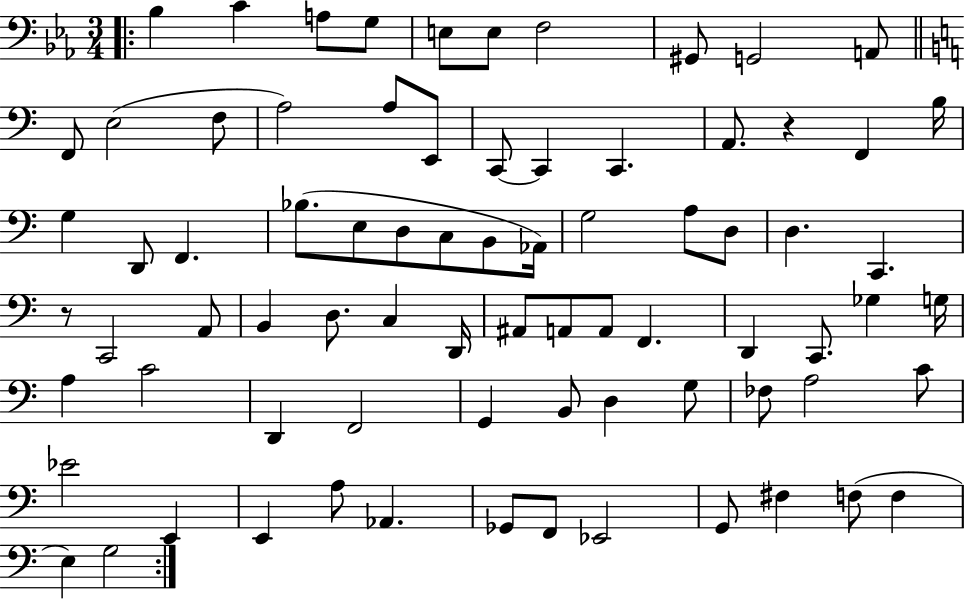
Bb3/q C4/q A3/e G3/e E3/e E3/e F3/h G#2/e G2/h A2/e F2/e E3/h F3/e A3/h A3/e E2/e C2/e C2/q C2/q. A2/e. R/q F2/q B3/s G3/q D2/e F2/q. Bb3/e. E3/e D3/e C3/e B2/e Ab2/s G3/h A3/e D3/e D3/q. C2/q. R/e C2/h A2/e B2/q D3/e. C3/q D2/s A#2/e A2/e A2/e F2/q. D2/q C2/e. Gb3/q G3/s A3/q C4/h D2/q F2/h G2/q B2/e D3/q G3/e Fb3/e A3/h C4/e Eb4/h E2/q E2/q A3/e Ab2/q. Gb2/e F2/e Eb2/h G2/e F#3/q F3/e F3/q E3/q G3/h